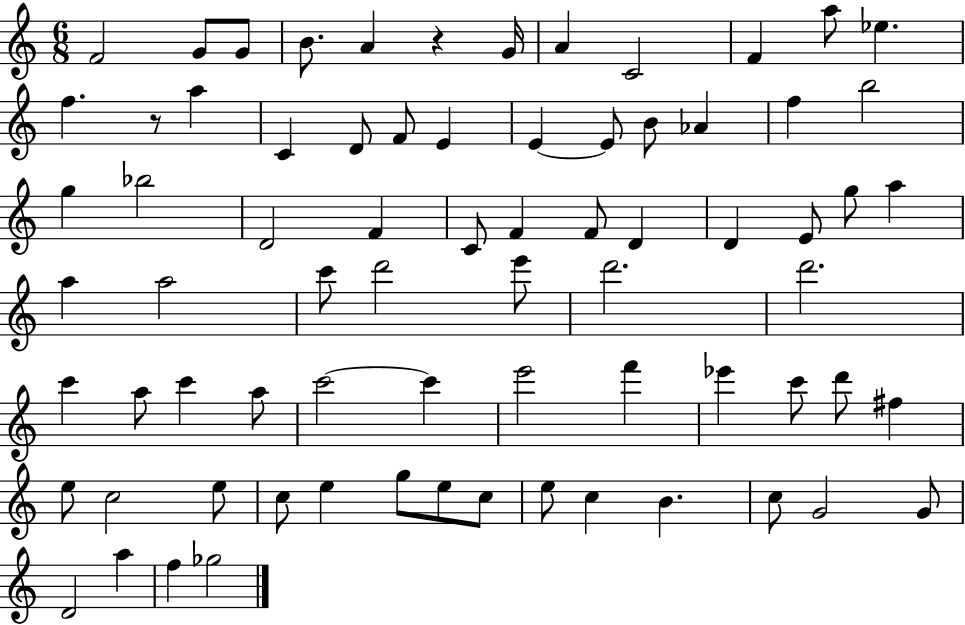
X:1
T:
M:6/8
L:1/8
K:C
F4 G G | B3/2 A2 z2 G/2 | A2 C4 | F2 a _e3 |
f3 z a2 | C2 D F E2 | E2- E B _A2 | f2 b4 |
g2 _b4 | D4 F2 | C F2 F D2 | D2 E g a2 |
a2 a4 | c' d'4 e' | d'6 | d'6 |
c'2 a c'2 a | c'4- c'2 | e'4 f'2 | _e'2 c' d' ^f2 |
e c4 e | c e2 g e c | e c2 B3 | c G4 G |
D4 a2 | f2 _g4 |]